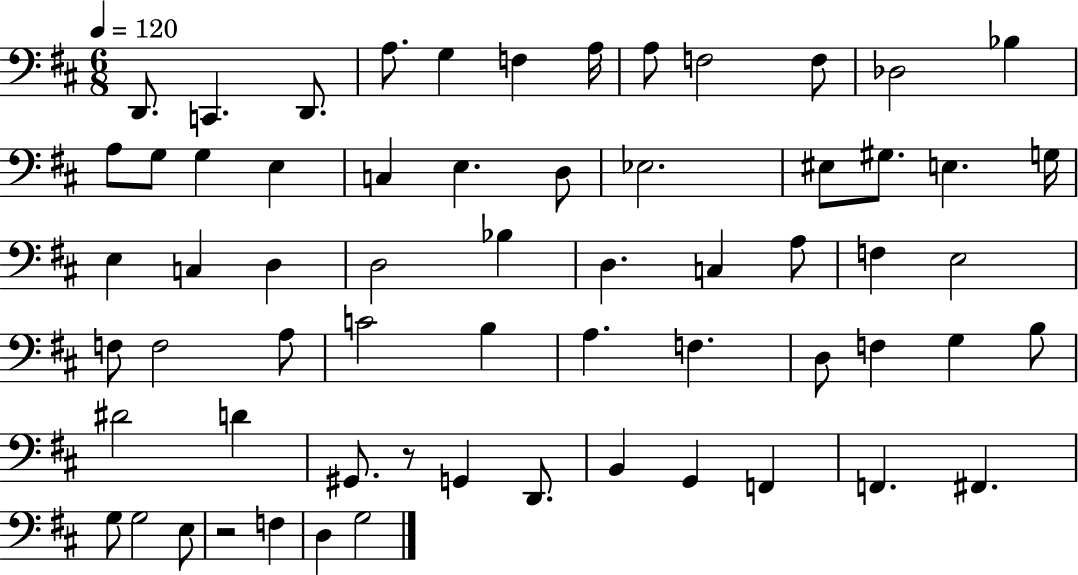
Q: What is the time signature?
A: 6/8